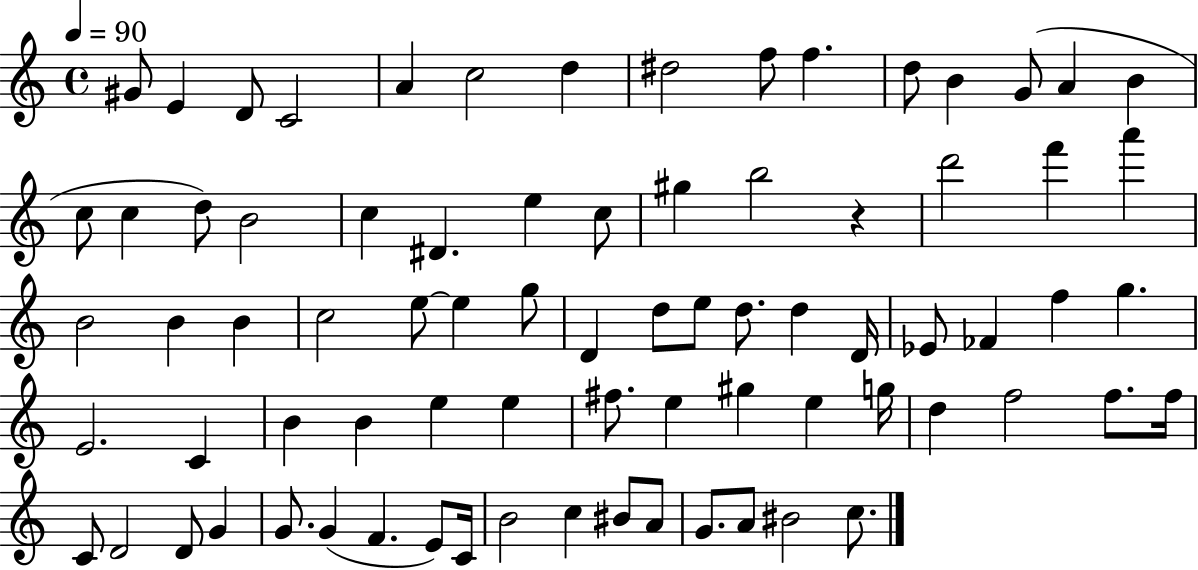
G#4/e E4/q D4/e C4/h A4/q C5/h D5/q D#5/h F5/e F5/q. D5/e B4/q G4/e A4/q B4/q C5/e C5/q D5/e B4/h C5/q D#4/q. E5/q C5/e G#5/q B5/h R/q D6/h F6/q A6/q B4/h B4/q B4/q C5/h E5/e E5/q G5/e D4/q D5/e E5/e D5/e. D5/q D4/s Eb4/e Fb4/q F5/q G5/q. E4/h. C4/q B4/q B4/q E5/q E5/q F#5/e. E5/q G#5/q E5/q G5/s D5/q F5/h F5/e. F5/s C4/e D4/h D4/e G4/q G4/e. G4/q F4/q. E4/e C4/s B4/h C5/q B#4/e A4/e G4/e. A4/e B#4/h C5/e.